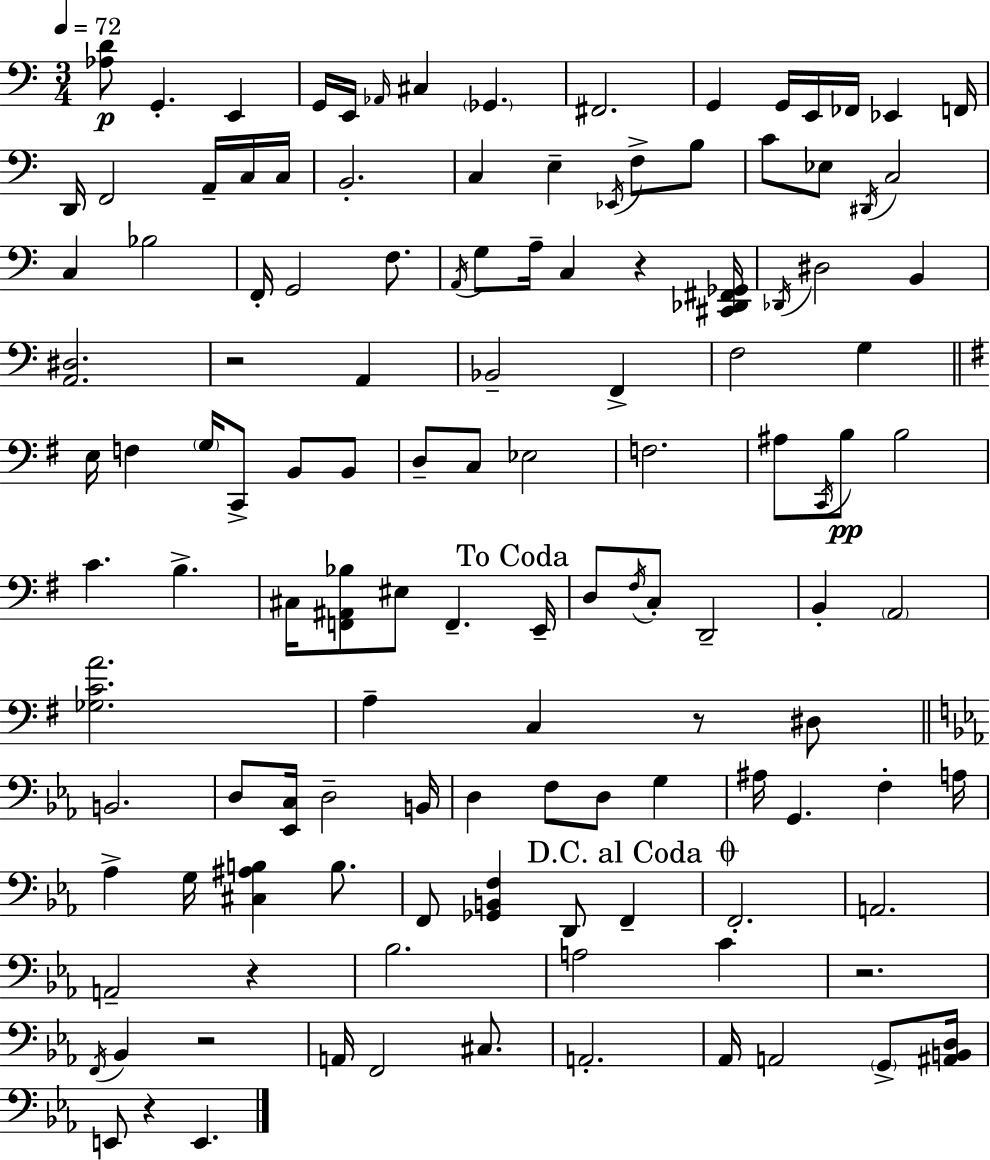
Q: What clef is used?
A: bass